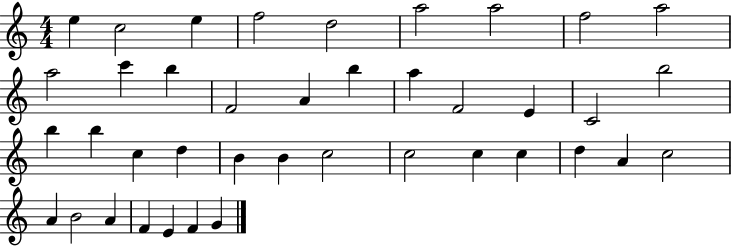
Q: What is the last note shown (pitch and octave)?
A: G4